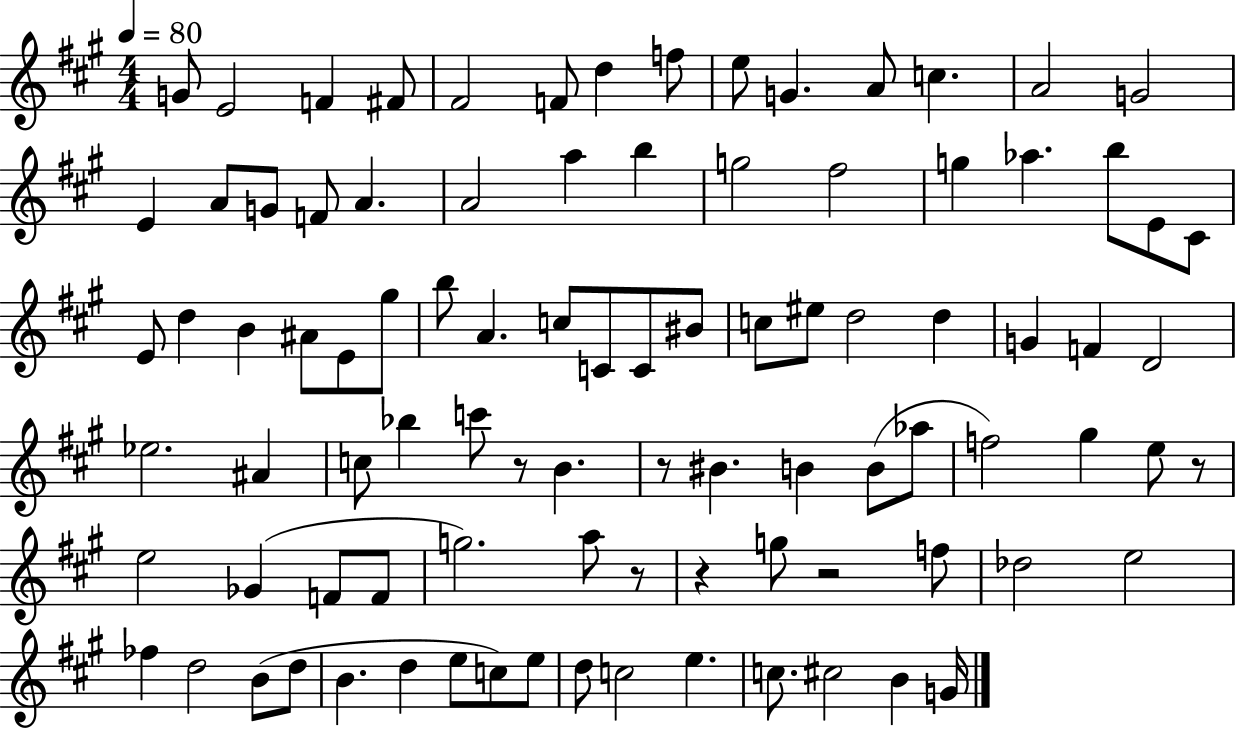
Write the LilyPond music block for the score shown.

{
  \clef treble
  \numericTimeSignature
  \time 4/4
  \key a \major
  \tempo 4 = 80
  g'8 e'2 f'4 fis'8 | fis'2 f'8 d''4 f''8 | e''8 g'4. a'8 c''4. | a'2 g'2 | \break e'4 a'8 g'8 f'8 a'4. | a'2 a''4 b''4 | g''2 fis''2 | g''4 aes''4. b''8 e'8 cis'8 | \break e'8 d''4 b'4 ais'8 e'8 gis''8 | b''8 a'4. c''8 c'8 c'8 bis'8 | c''8 eis''8 d''2 d''4 | g'4 f'4 d'2 | \break ees''2. ais'4 | c''8 bes''4 c'''8 r8 b'4. | r8 bis'4. b'4 b'8( aes''8 | f''2) gis''4 e''8 r8 | \break e''2 ges'4( f'8 f'8 | g''2.) a''8 r8 | r4 g''8 r2 f''8 | des''2 e''2 | \break fes''4 d''2 b'8( d''8 | b'4. d''4 e''8 c''8) e''8 | d''8 c''2 e''4. | c''8. cis''2 b'4 g'16 | \break \bar "|."
}